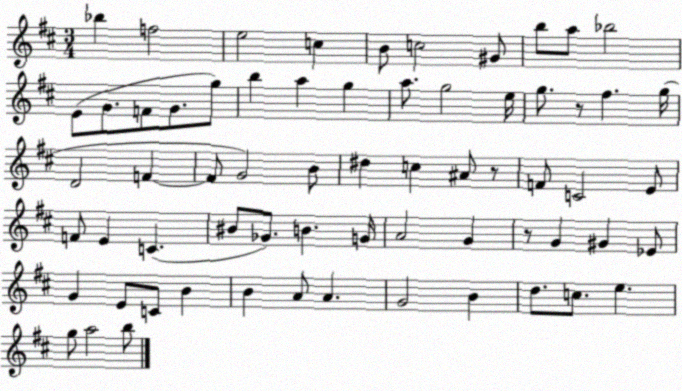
X:1
T:
M:3/4
L:1/8
K:D
_b2 =f4 | e4 =c2 | B =c4 ^G | b a _b4 |
(E G3/2 =F G3/2 g) | b2 a2 g2 | a3/2 g4 e/2 | g3/2 z f3 (g/2 |
D4 =F2- | =F G4) B | ^d2 =c2 ^A z | =F =C4 E |
=F E2 (=C3 | ^B _G3/2) =B3 =G/2 | A4 G2 | z G2 ^G2 _E |
G2 E =C B2 | B2 A A3 | G4 B2 | d3/2 =c3/2 e3 |
g a4 b |]